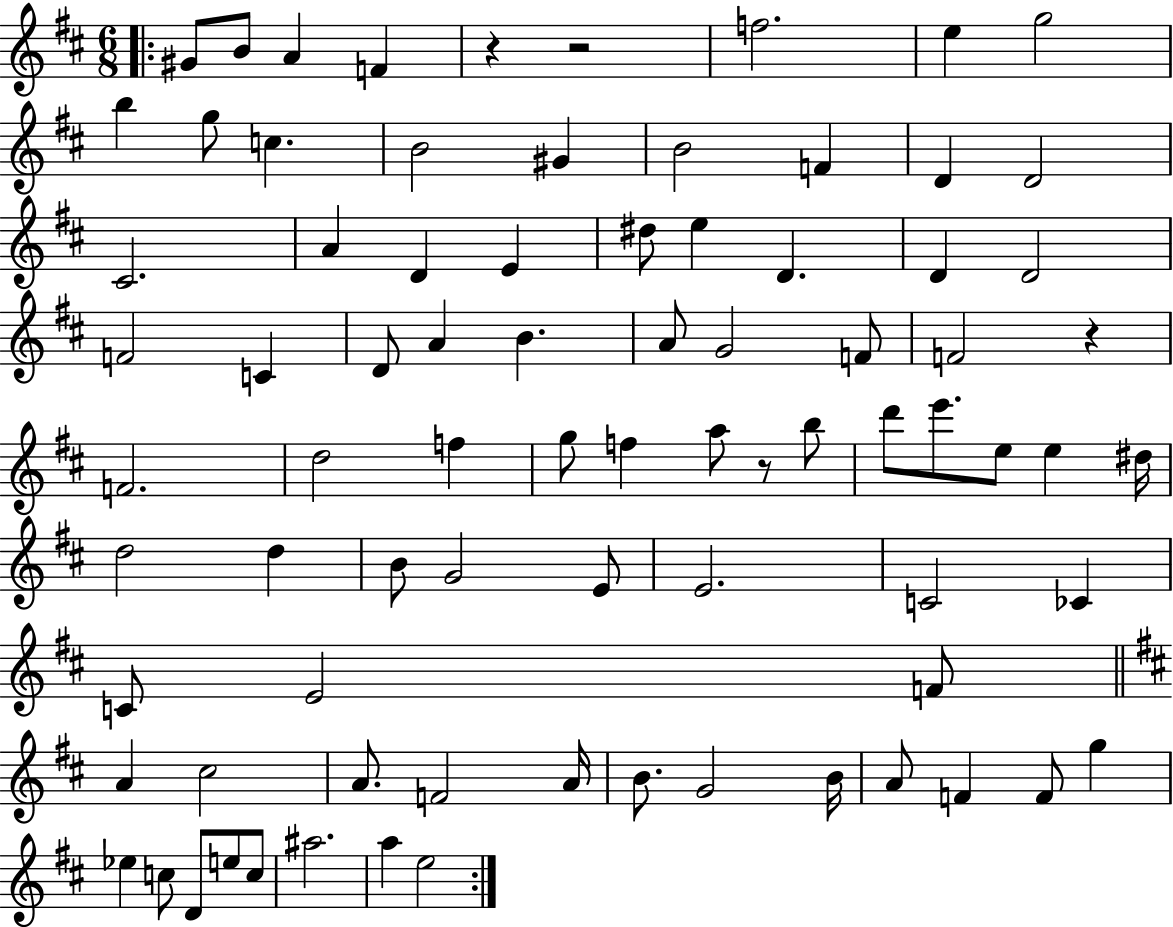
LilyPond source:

{
  \clef treble
  \numericTimeSignature
  \time 6/8
  \key d \major
  \repeat volta 2 { \bar ".|:" gis'8 b'8 a'4 f'4 | r4 r2 | f''2. | e''4 g''2 | \break b''4 g''8 c''4. | b'2 gis'4 | b'2 f'4 | d'4 d'2 | \break cis'2. | a'4 d'4 e'4 | dis''8 e''4 d'4. | d'4 d'2 | \break f'2 c'4 | d'8 a'4 b'4. | a'8 g'2 f'8 | f'2 r4 | \break f'2. | d''2 f''4 | g''8 f''4 a''8 r8 b''8 | d'''8 e'''8. e''8 e''4 dis''16 | \break d''2 d''4 | b'8 g'2 e'8 | e'2. | c'2 ces'4 | \break c'8 e'2 f'8 | \bar "||" \break \key b \minor a'4 cis''2 | a'8. f'2 a'16 | b'8. g'2 b'16 | a'8 f'4 f'8 g''4 | \break ees''4 c''8 d'8 e''8 c''8 | ais''2. | a''4 e''2 | }
}